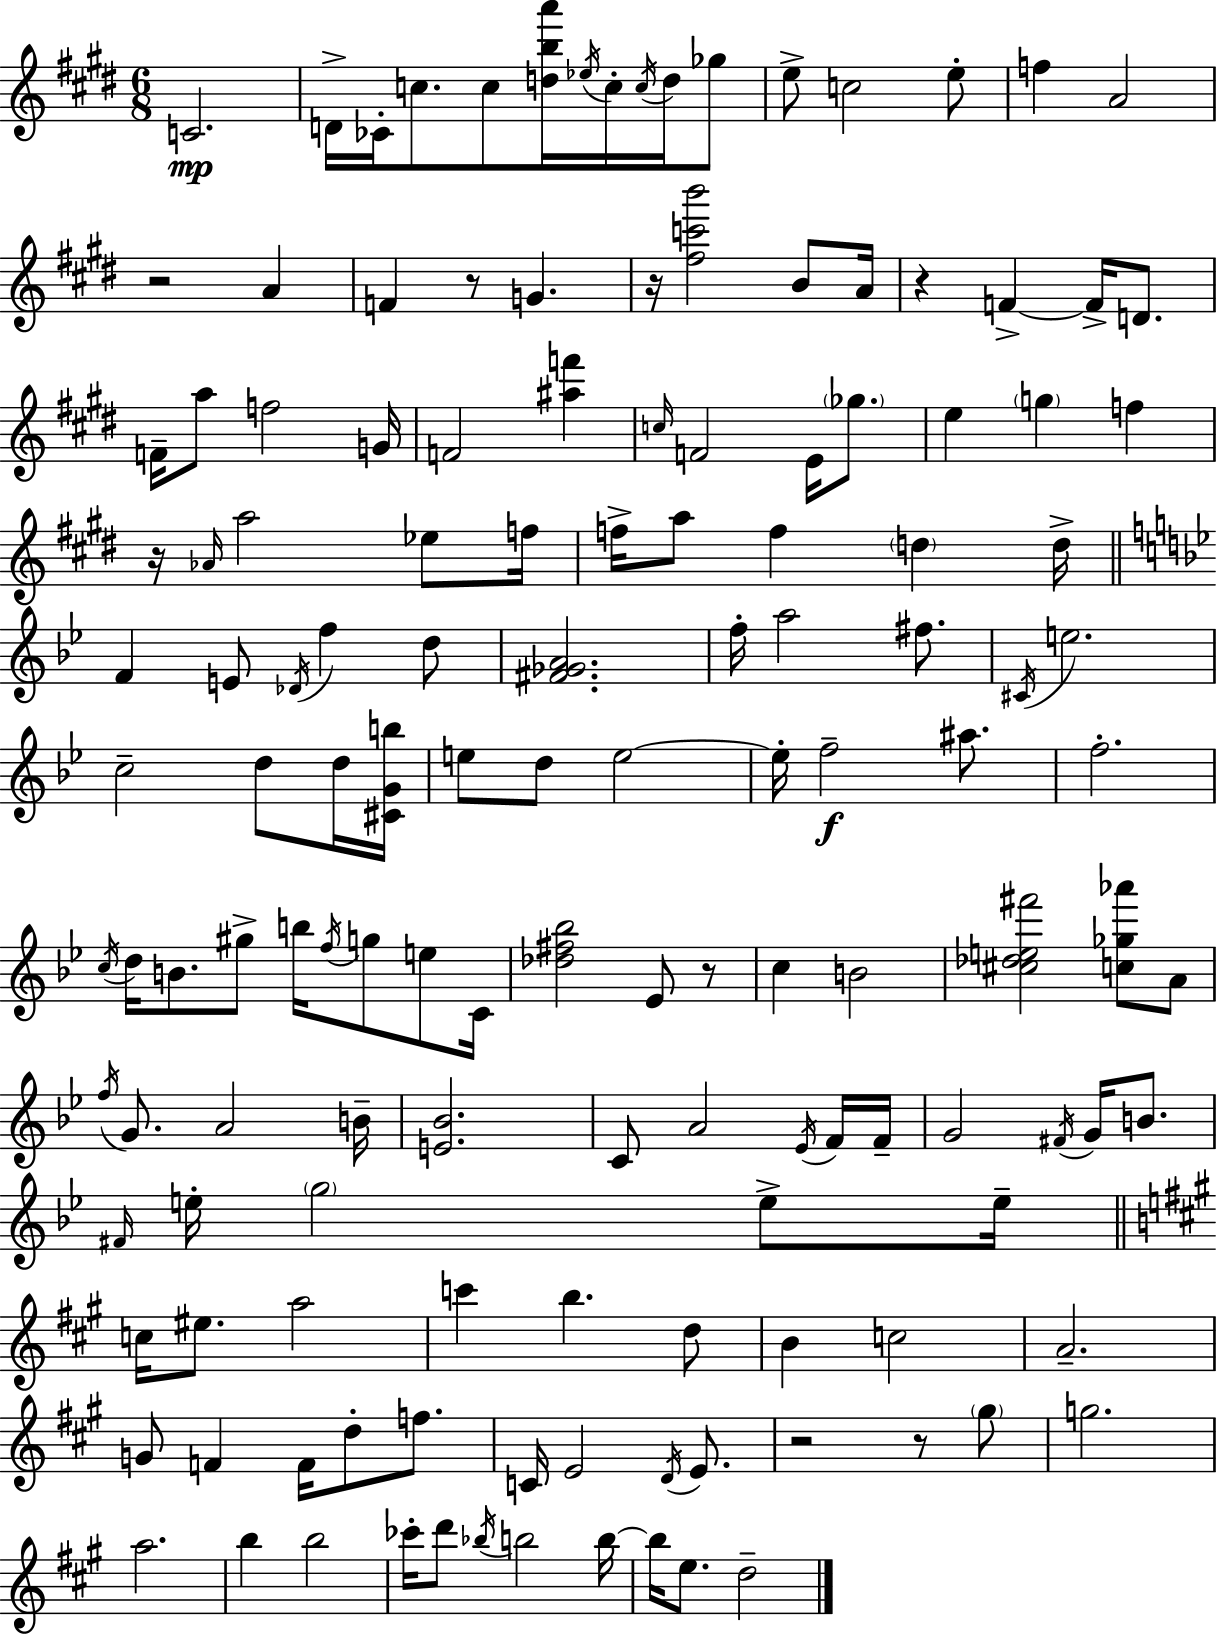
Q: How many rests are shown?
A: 8